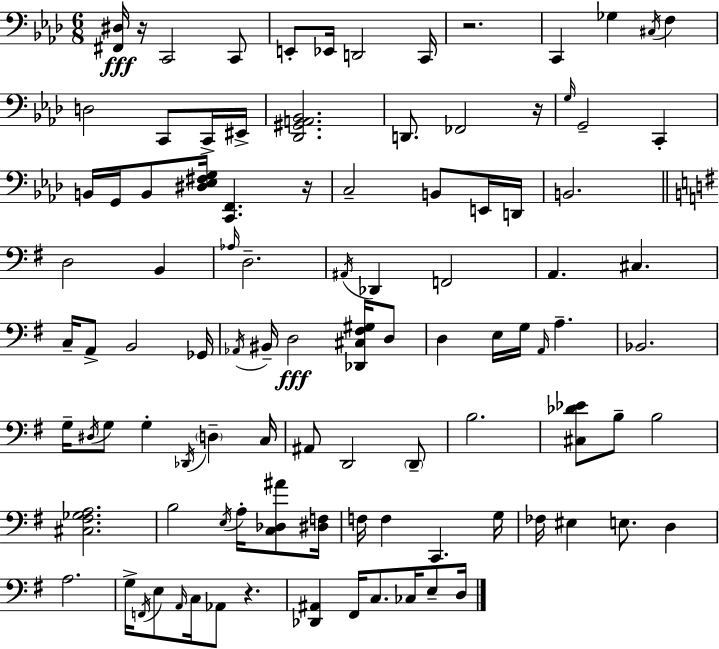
X:1
T:
M:6/8
L:1/8
K:Fm clef=bass
!fff![^F,,^D,]/2 z/2 C,,4 C,, | .=E,, _E,,/2 =D,,4 C,,/2 | z6 | C,,2 _G,2 {/^C,/2} F,2 |
=D,4 C,, !accent!C,,/2 !accent!^E,,/2 | [D,,^G,,=A,,B,,]6 | =D,,3/2 _F,,4 z/2 | {G,/2} !tenuto!G,,4 .C,,2 |
=B,,/2 G,,/2 =B,, [^D,E,^F,G,]/2 [C,,=F,,]3 z/2 | !tenuto!C,4 =B,, =E,,/2 =D,,/2 | =B,,6 ||
K:Em clef=bass
D,4 B,,2 | {_A,/2} !tenuto!D,6 | {/^A,,/2} _D,,2 =F,,4 | A,,3 ^C,3 |
!tenuto!C,/2 !accent!A,, B,,4 _G,,/2 | {/_A,,/2} !tenuto!^B,,/2 !fff!D,4 [_D,,^C,F,^G,]/2 =D, | D,2 E,/2 G,/2 {A,,/2} !tenuto!A,3 | _B,,6 |
!tenuto!G,/2 {/^D,/2} G, .G,2 {/_D,,/2} !tenuto!=D,2 C,/2 | ^A,, D,,4 !tenuto!D,, | B,6 | [^C,_D_E] !tenuto!B, B,4 |
[^C,F,_G,A,]6 | B,4 {/E,/2} .A,/2 [C,_D,^A] [^D,=F,]/2 | =F,/2 =F,2 C,,3 G,/2 | _F,/2 ^E,2 =E,3/2 D,2 |
A,6 | !accent!G,/2 {/=F,,/2} E, {A,,/2} C,/2 _A,, z3 | [_D,,^A,,]2 F,,/2 C,3/2 _C,/2 !tenuto!E, =D,/2 |]